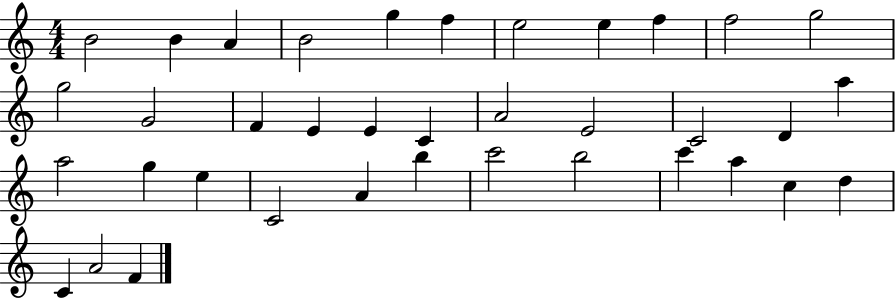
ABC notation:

X:1
T:
M:4/4
L:1/8
K:C
B4 B2 A2 | B4 g2 f2 | e4 e2 f2 | f4 g4 |
g4 G4 | F2 E2 E2 C2 | A4 E4 | C4 D2 a2 |
a4 g2 e2 | C4 A2 b2 | c'4 b4 | c'2 a2 c2 d2 |
C2 A4 F2 |]